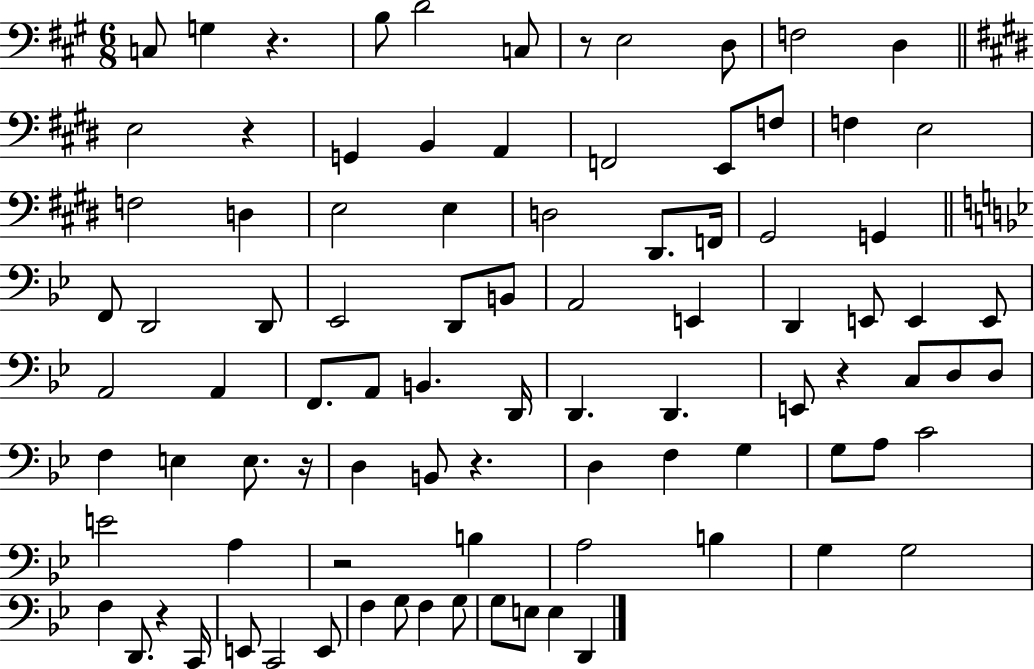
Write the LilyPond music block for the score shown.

{
  \clef bass
  \numericTimeSignature
  \time 6/8
  \key a \major
  c8 g4 r4. | b8 d'2 c8 | r8 e2 d8 | f2 d4 | \break \bar "||" \break \key e \major e2 r4 | g,4 b,4 a,4 | f,2 e,8 f8 | f4 e2 | \break f2 d4 | e2 e4 | d2 dis,8. f,16 | gis,2 g,4 | \break \bar "||" \break \key bes \major f,8 d,2 d,8 | ees,2 d,8 b,8 | a,2 e,4 | d,4 e,8 e,4 e,8 | \break a,2 a,4 | f,8. a,8 b,4. d,16 | d,4. d,4. | e,8 r4 c8 d8 d8 | \break f4 e4 e8. r16 | d4 b,8 r4. | d4 f4 g4 | g8 a8 c'2 | \break e'2 a4 | r2 b4 | a2 b4 | g4 g2 | \break f4 d,8. r4 c,16 | e,8 c,2 e,8 | f4 g8 f4 g8 | g8 e8 e4 d,4 | \break \bar "|."
}